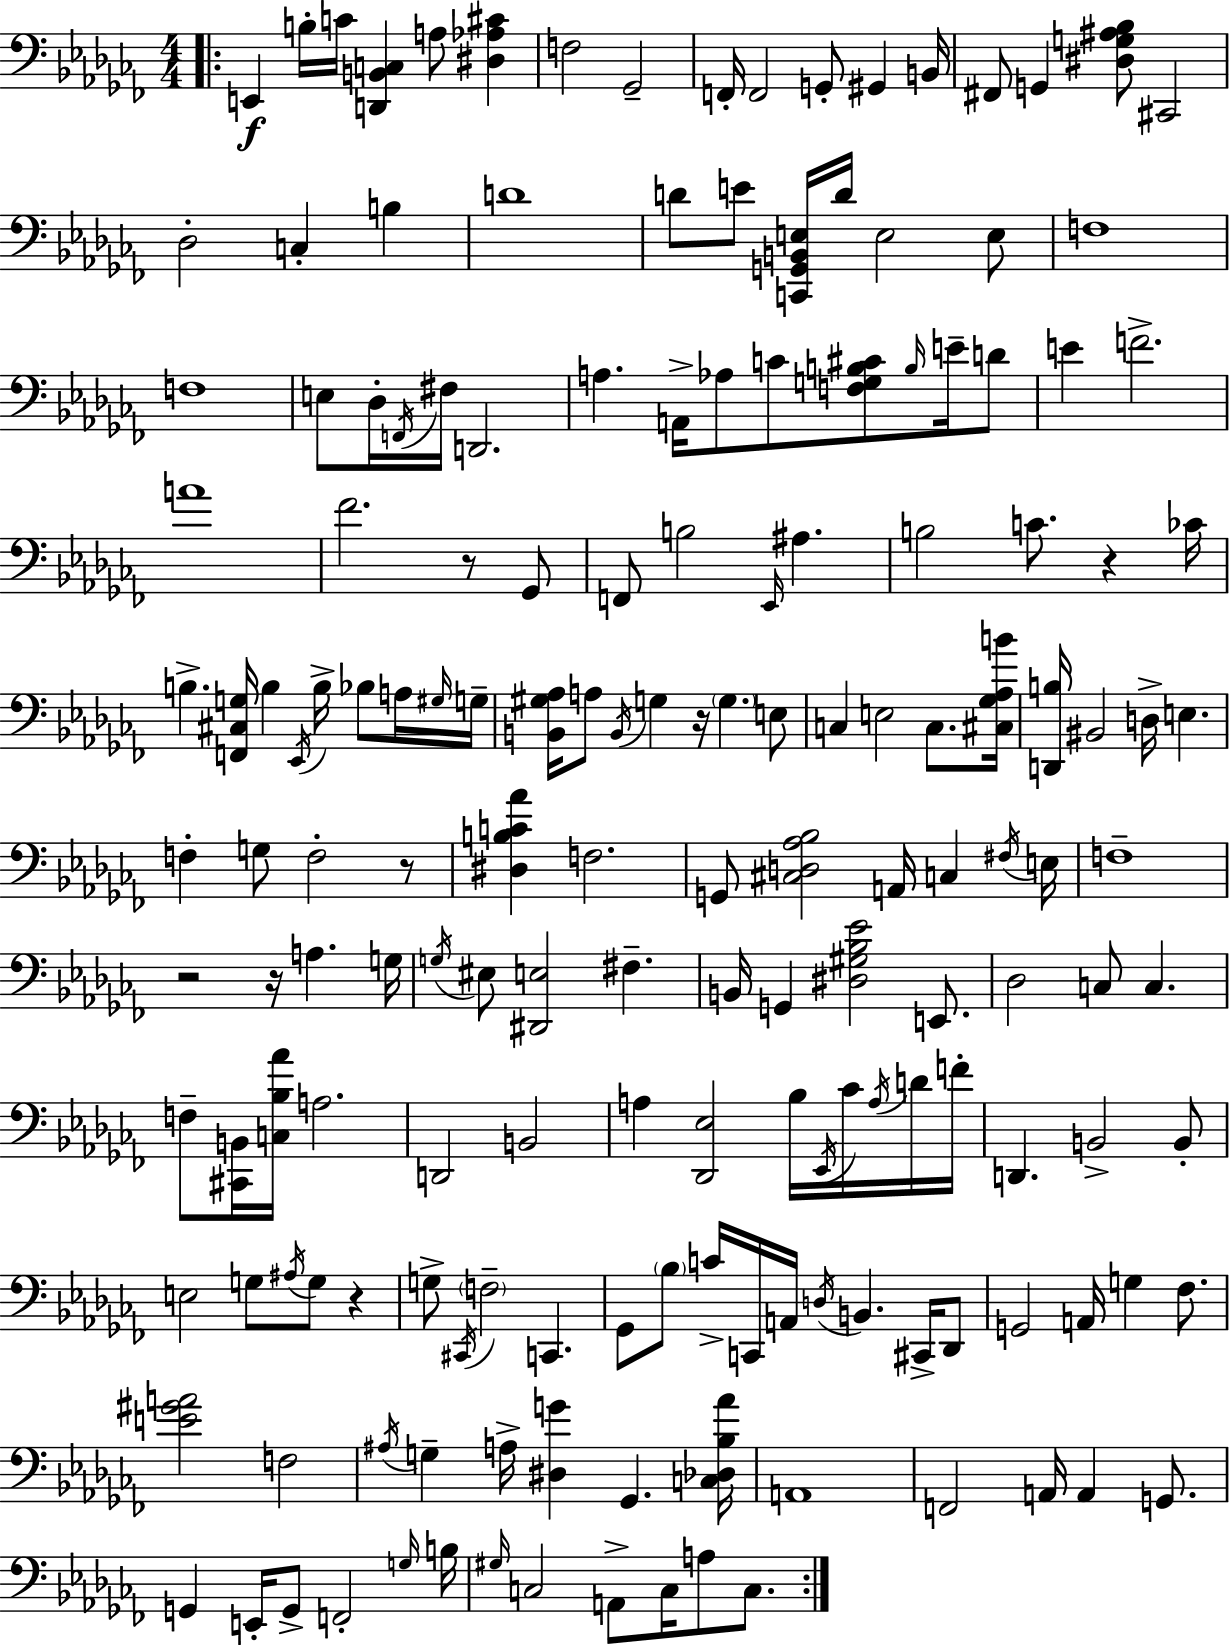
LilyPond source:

{
  \clef bass
  \numericTimeSignature
  \time 4/4
  \key aes \minor
  \repeat volta 2 { \bar ".|:" e,4\f b16-. c'16 <d, b, c>4 a8 <dis aes cis'>4 | f2 ges,2-- | f,16-. f,2 g,8-. gis,4 b,16 | fis,8 g,4 <dis g ais bes>8 cis,2 | \break des2-. c4-. b4 | d'1 | d'8 e'8 <c, g, b, e>16 d'16 e2 e8 | f1 | \break f1 | e8 des16-. \acciaccatura { f,16 } fis16 d,2. | a4. a,16-> aes8 c'8 <f g b cis'>8 \grace { b16 } e'16-- d'8 | e'4 f'2.-> | \break a'1 | fes'2. r8 ges,8 | f,8 b2 \grace { ees,16 } ais4. | b2 c'8. r4 ces'16 | \break b4.-> <f, cis g>16 b4 \acciaccatura { ees,16 } b16-> bes8 a16 \grace { gis16 } g16-- | <b, gis aes>16 a8 \acciaccatura { b,16 } g4 r16 \parenthesize g4. e8 | c4 e2 c8. <cis ges aes b'>16 | <d, b>16 bis,2 d16-> e4. | \break f4-. g8 f2-. r8 | <dis b c' aes'>4 f2. | g,8 <cis d aes bes>2 a,16 c4 \acciaccatura { fis16 } e16 | f1-- | \break r2 r16 a4. g16 | \acciaccatura { g16 } eis8 <dis, e>2 fis4.-- | b,16 g,4 <dis gis bes ees'>2 e,8. | des2 c8 c4. | \break f8-- <cis, b,>16 <c bes aes'>16 a2. | d,2 b,2 | a4 <des, ees>2 bes16 \acciaccatura { ees,16 } ces'16 \acciaccatura { a16 } d'16 f'16-. | d,4. b,2-> b,8-. | \break e2 g8 \acciaccatura { ais16 } g8 r4 | g8-> \acciaccatura { cis,16 } \parenthesize f2-- c,4. | ges,8 \parenthesize bes8 c'16-> c,16 a,16 \acciaccatura { d16 } b,4. cis,16-> des,8 | g,2 a,16 g4 fes8. | \break <e' gis' a'>2 f2 | \acciaccatura { ais16 } g4-- a16-> <dis g'>4 ges,4. <c des bes aes'>16 | a,1 | f,2 a,16 a,4 g,8. | \break g,4 e,16-. g,8-> f,2-. \grace { g16 } b16 | \grace { gis16 } c2 a,8-> c16 a8 c8. | }
}